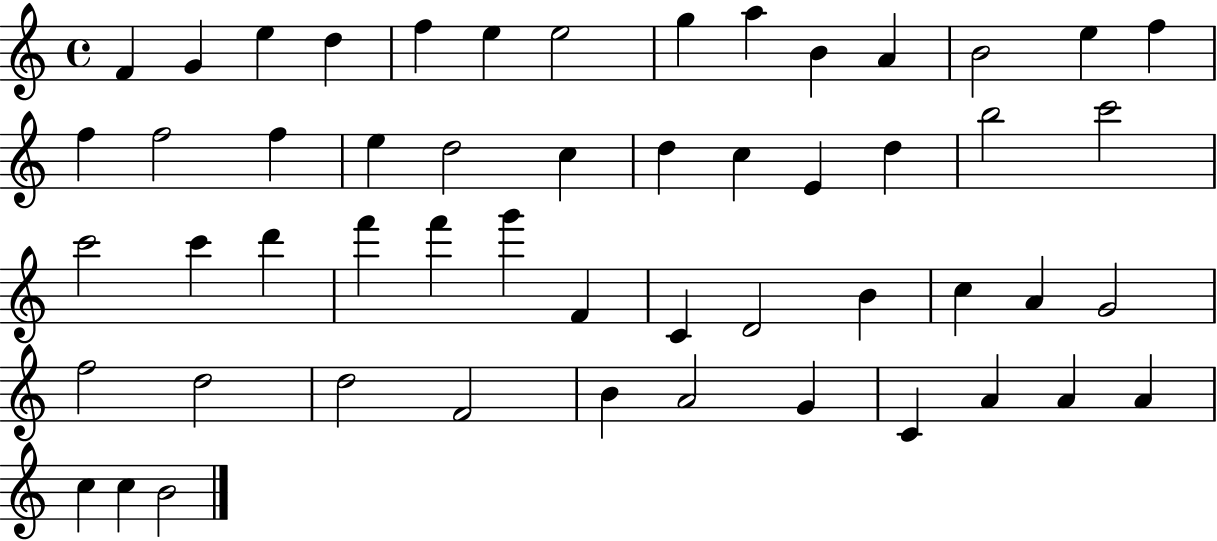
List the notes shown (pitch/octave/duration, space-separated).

F4/q G4/q E5/q D5/q F5/q E5/q E5/h G5/q A5/q B4/q A4/q B4/h E5/q F5/q F5/q F5/h F5/q E5/q D5/h C5/q D5/q C5/q E4/q D5/q B5/h C6/h C6/h C6/q D6/q F6/q F6/q G6/q F4/q C4/q D4/h B4/q C5/q A4/q G4/h F5/h D5/h D5/h F4/h B4/q A4/h G4/q C4/q A4/q A4/q A4/q C5/q C5/q B4/h